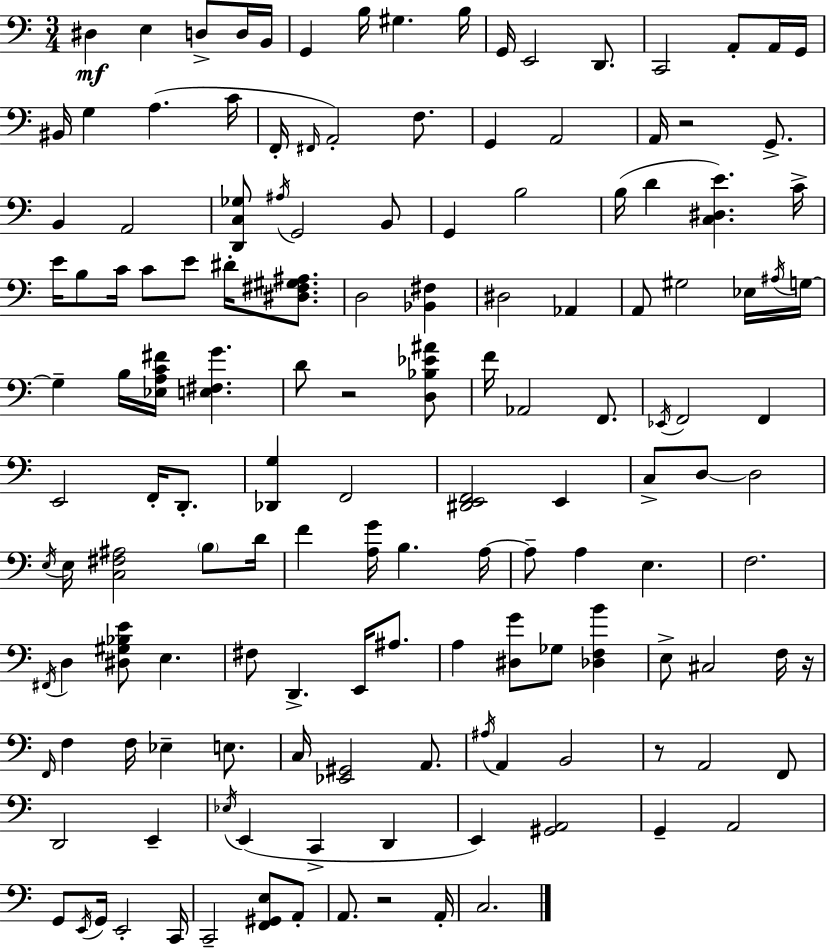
X:1
T:
M:3/4
L:1/8
K:Am clef=bass
!mf!^D,2 E,2 !accent!=D, =D,/2 B,,/2 | G,,2 B,/2 ^G,3 B,/2 | G,,/2 E,,4 D,,3/2 | C,,4 .A,, A,,/2 G,,/2 |
^B,,/2 G,2 (A,3 C/2 | .F,,/2 {^F,,/2} .A,,4) =F,3/2 | G,,2 A,,4 | A,,/2 z4 !accent!G,,3/2 |
B,,2 A,,4 | [D,,C,_G,] {/^A,/2} =G,,4 B,, | G,,2 B,4 | (B,/2 D2 [C,^D,E]3) !accent!C/2 |
E/2 B, C/2 C E .^D/2 [^D,^F,^G,^A,]3/2 | D,4 [_B,,^F,]2 | ^D,4 _A,,2 | A,, ^G,4 _E,/2 {/^A,/2} =G,/2- |
!tenuto!G,2 B,/2 [_E,A,C^F]/2 [=E,^F,G]3 | D z4 [D,_B,_E^A] | F/2 _A,,4 F,,3/2 | {/_E,,/2} F,,4 F,,2 |
E,,4 .F,,/2 .D,,3/2 | [_D,,G,]2 F,,4 | [^D,,E,,F,,]4 E,,2 | !accent!C, D,- D,4 |
{/E,/2} E,/2 [C,^F,^A,]4 B, D/2 | F2 [A,G]/2 B,3 A,/2- | !tenuto!A, A,2 E,3 | F,6 |
{/^F,,/2} D,2 [^D,^G,_B,E] E,3 | ^F, !accent!D,,3 E,,/2 ^A,3/2 | A,2 [^D,G] _G, [_D,F,B]2 | !accent!E, ^C,4 F,/2 z/2 |
{F,,/2} F,2 F,/2 !tenuto!_E,2 =E,3/2 | C,/2 [_E,,^G,,]4 A,,3/2 | {/^A,/2} =A,,2 B,,4 | z A,,4 F,, |
D,,4 !tenuto!E,,2 | {/_E,/2} (=E,,2 !accent!C,,2 D,,2 | E,,2) [^G,,A,,]4 | !tenuto!G,,2 A,,4 |
G,, {/E,,/2} G,,/2 .E,,4 C,,/2 | !tenuto!C,,4 [F,,^G,,E,] .A,, | A,,3/2 z4 .A,,/2 | C,6 |]